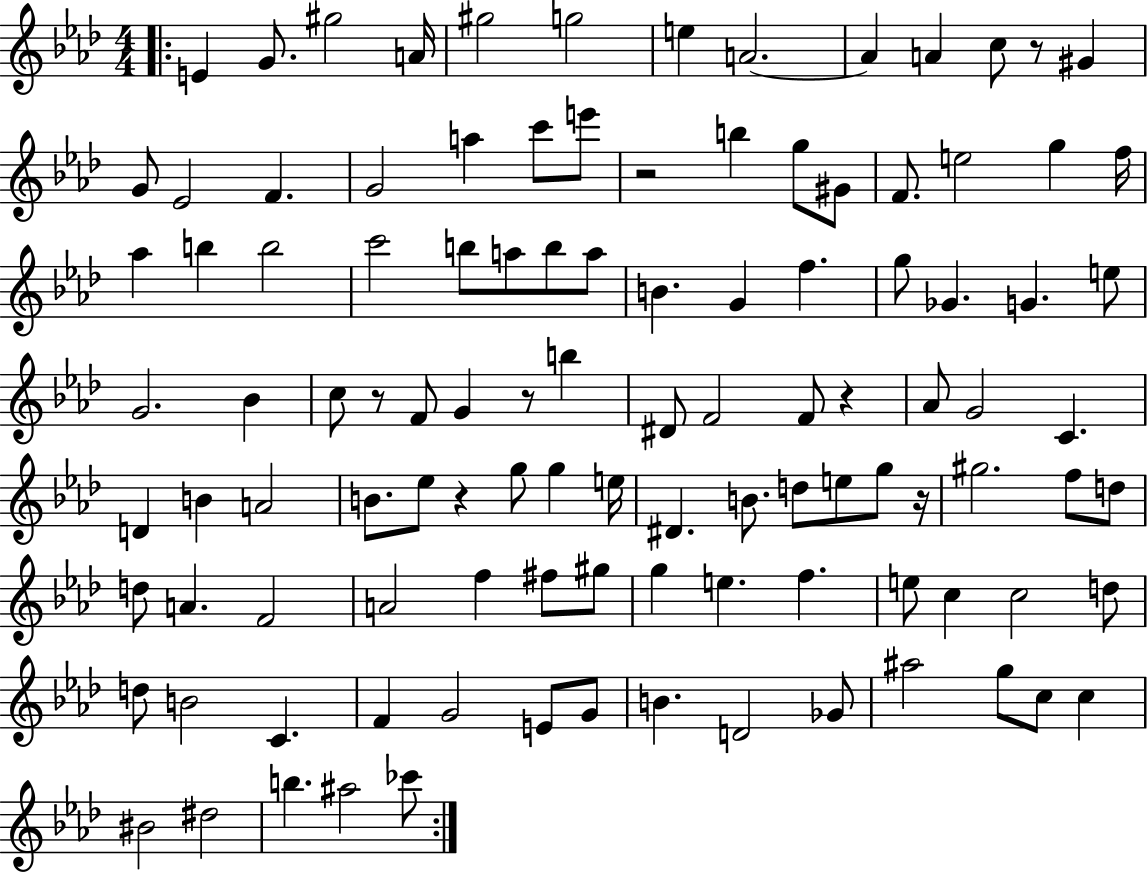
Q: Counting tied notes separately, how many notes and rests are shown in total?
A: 109